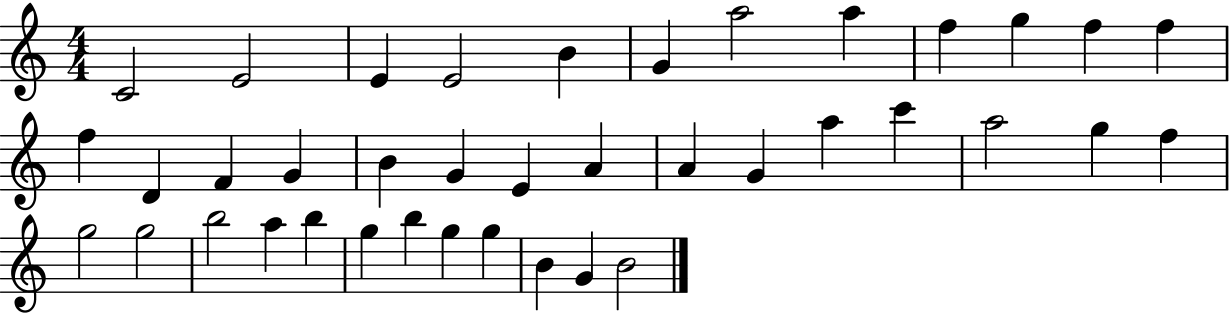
X:1
T:
M:4/4
L:1/8
K:C
C4 E4 | E2 E4 B2 | G2 a4 a2 | f2 g2 f2 f2 |
f2 D2 F2 G2 | B2 G2 E2 A2 | A2 G2 a2 c'2 | a4 g2 f2 |
g4 g4 | b4 a2 b2 | g2 b2 g2 g2 | B2 G2 B4 |]